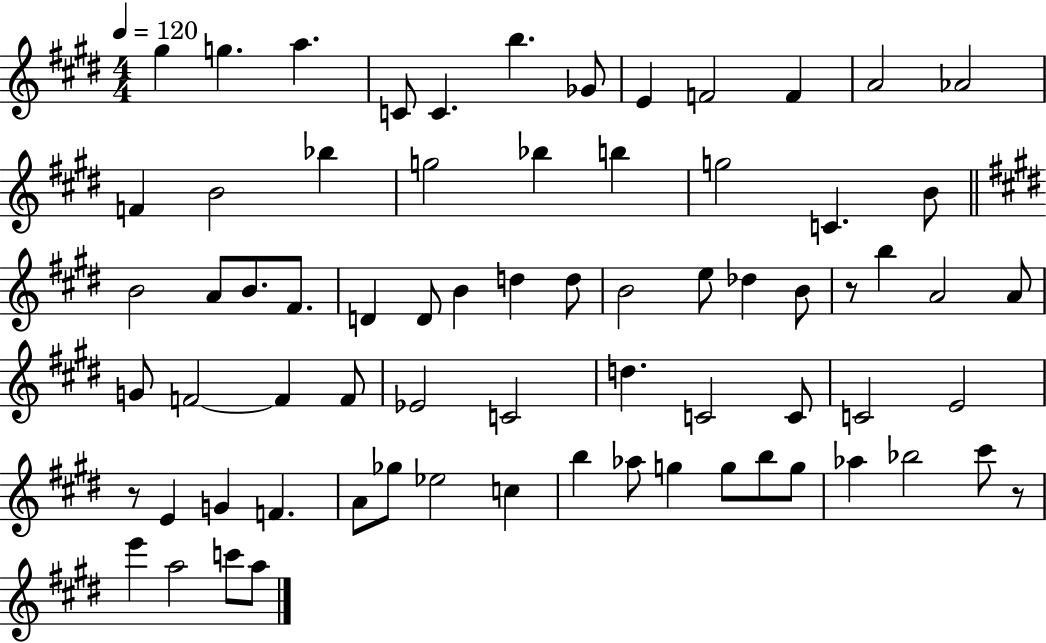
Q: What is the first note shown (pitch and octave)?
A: G#5